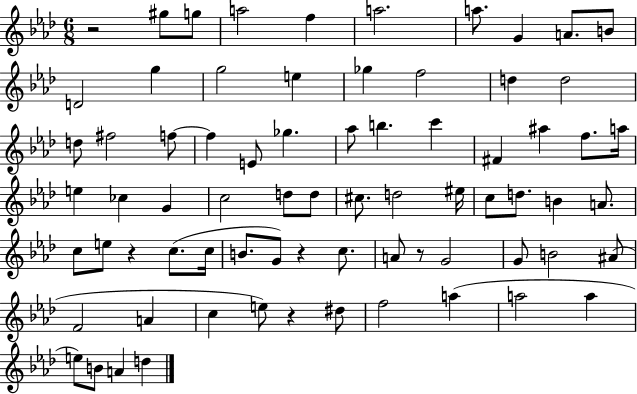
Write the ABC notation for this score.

X:1
T:
M:6/8
L:1/8
K:Ab
z4 ^g =g | =a4 f2 | =a6 | =a3/2 G2 =A3/2 =B |
=D4 g2 | g4 =e2 | _g2 f4 | =d2 =d4 |
=d ^f4 =f- | f2 =E _g3 | a =b3 c'2 | ^F2 ^a2 =f3/2 =a/2 |
=e2 _c2 G2 | c4 =d =d | ^c3/2 =d4 ^e/2 | c =d3/2 =B2 =A3/2 |
c =e z2 (c3/2 c/2 | =B3/2 G) z2 c3/2 | =A z G4 | G =B4 (^A |
F4 =A2 | c2 =e) z2 ^d | f4 (=a2 | =a4 =a2 |
=e) =B =A2 =d2 |]